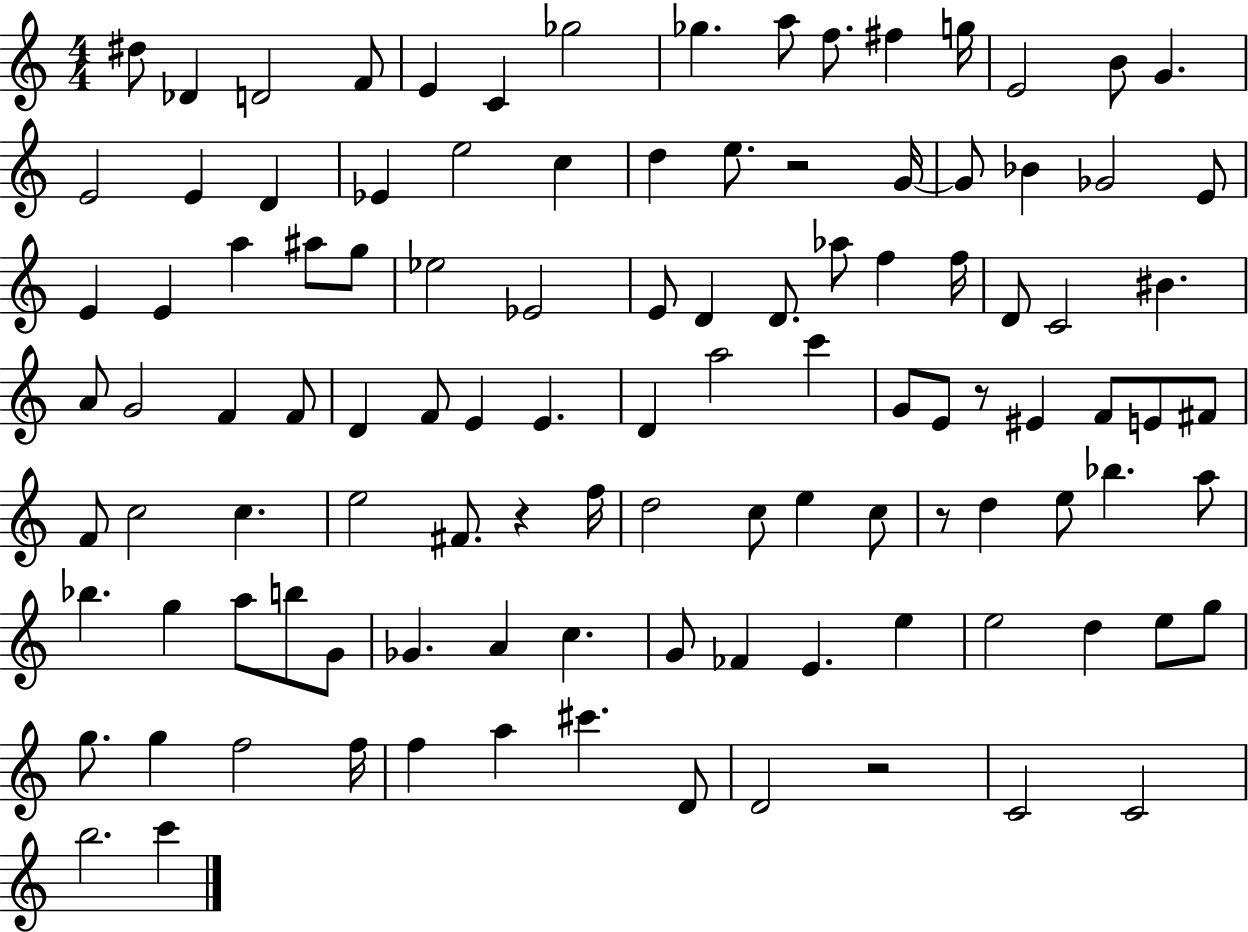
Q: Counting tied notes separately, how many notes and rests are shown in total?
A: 109